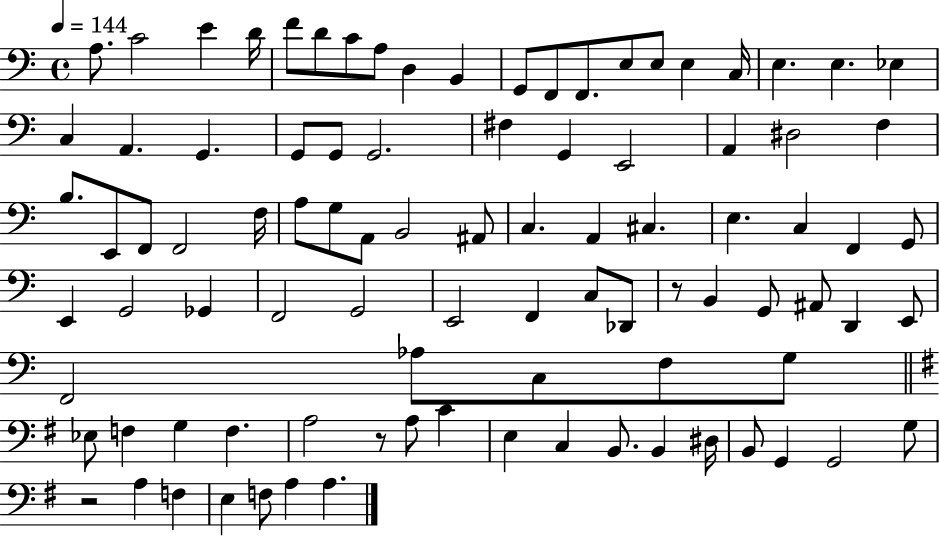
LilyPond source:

{
  \clef bass
  \time 4/4
  \defaultTimeSignature
  \key c \major
  \tempo 4 = 144
  a8. c'2 e'4 d'16 | f'8 d'8 c'8 a8 d4 b,4 | g,8 f,8 f,8. e8 e8 e4 c16 | e4. e4. ees4 | \break c4 a,4. g,4. | g,8 g,8 g,2. | fis4 g,4 e,2 | a,4 dis2 f4 | \break b8. e,8 f,8 f,2 f16 | a8 g8 a,8 b,2 ais,8 | c4. a,4 cis4. | e4. c4 f,4 g,8 | \break e,4 g,2 ges,4 | f,2 g,2 | e,2 f,4 c8 des,8 | r8 b,4 g,8 ais,8 d,4 e,8 | \break f,2 aes8 c8 f8 g8 | \bar "||" \break \key e \minor ees8 f4 g4 f4. | a2 r8 a8 c'4 | e4 c4 b,8. b,4 dis16 | b,8 g,4 g,2 g8 | \break r2 a4 f4 | e4 f8 a4 a4. | \bar "|."
}